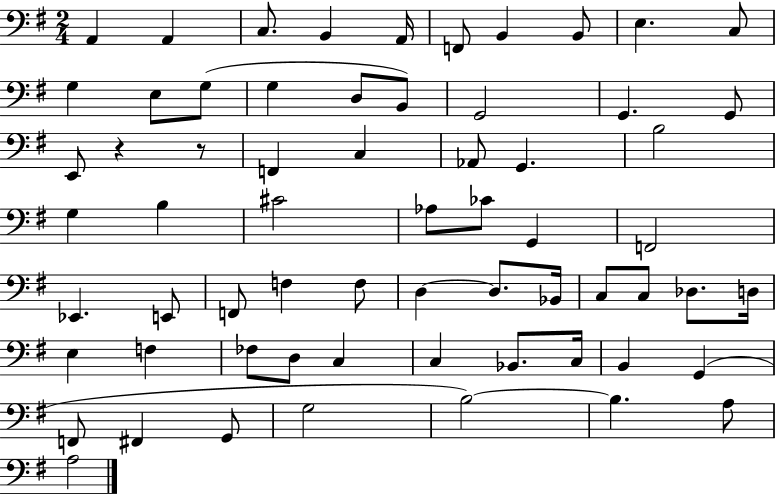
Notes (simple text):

A2/q A2/q C3/e. B2/q A2/s F2/e B2/q B2/e E3/q. C3/e G3/q E3/e G3/e G3/q D3/e B2/e G2/h G2/q. G2/e E2/e R/q R/e F2/q C3/q Ab2/e G2/q. B3/h G3/q B3/q C#4/h Ab3/e Cb4/e G2/q F2/h Eb2/q. E2/e F2/e F3/q F3/e D3/q D3/e. Bb2/s C3/e C3/e Db3/e. D3/s E3/q F3/q Fb3/e D3/e C3/q C3/q Bb2/e. C3/s B2/q G2/q F2/e F#2/q G2/e G3/h B3/h B3/q. A3/e A3/h